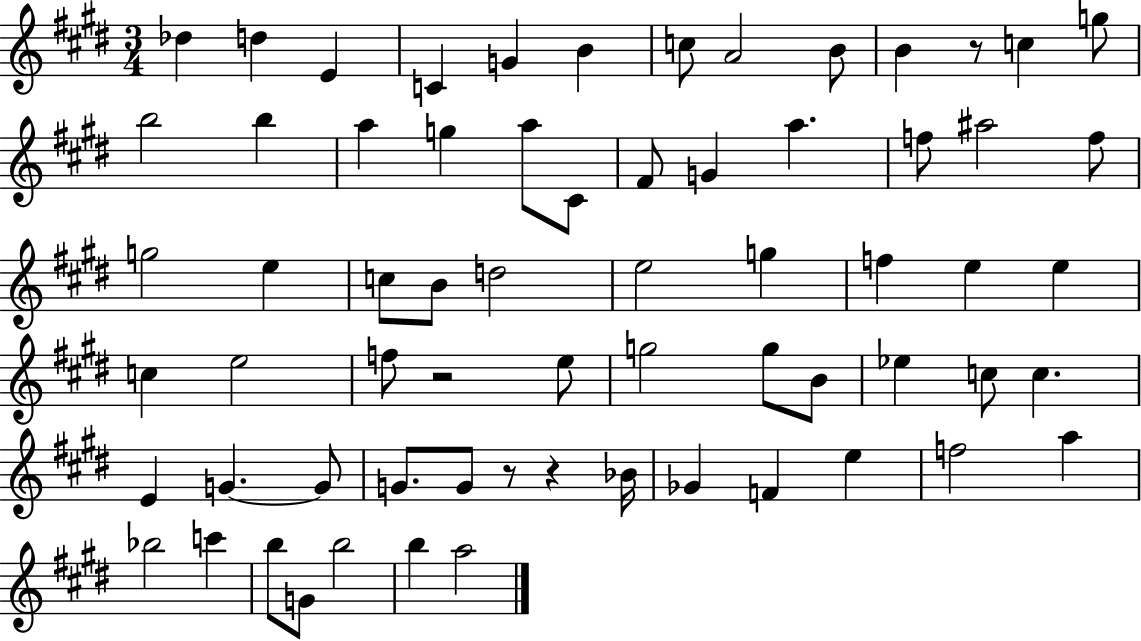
{
  \clef treble
  \numericTimeSignature
  \time 3/4
  \key e \major
  des''4 d''4 e'4 | c'4 g'4 b'4 | c''8 a'2 b'8 | b'4 r8 c''4 g''8 | \break b''2 b''4 | a''4 g''4 a''8 cis'8 | fis'8 g'4 a''4. | f''8 ais''2 f''8 | \break g''2 e''4 | c''8 b'8 d''2 | e''2 g''4 | f''4 e''4 e''4 | \break c''4 e''2 | f''8 r2 e''8 | g''2 g''8 b'8 | ees''4 c''8 c''4. | \break e'4 g'4.~ g'8 | g'8. g'8 r8 r4 bes'16 | ges'4 f'4 e''4 | f''2 a''4 | \break bes''2 c'''4 | b''8 g'8 b''2 | b''4 a''2 | \bar "|."
}